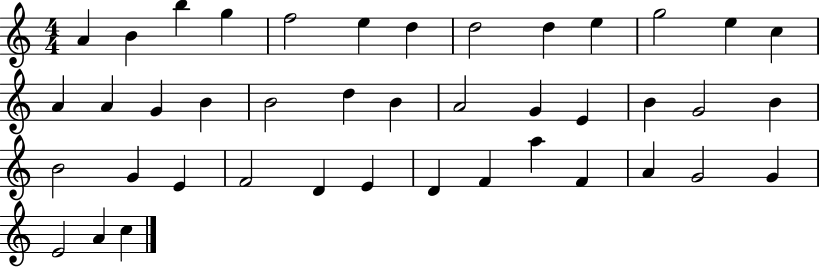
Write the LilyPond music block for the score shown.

{
  \clef treble
  \numericTimeSignature
  \time 4/4
  \key c \major
  a'4 b'4 b''4 g''4 | f''2 e''4 d''4 | d''2 d''4 e''4 | g''2 e''4 c''4 | \break a'4 a'4 g'4 b'4 | b'2 d''4 b'4 | a'2 g'4 e'4 | b'4 g'2 b'4 | \break b'2 g'4 e'4 | f'2 d'4 e'4 | d'4 f'4 a''4 f'4 | a'4 g'2 g'4 | \break e'2 a'4 c''4 | \bar "|."
}